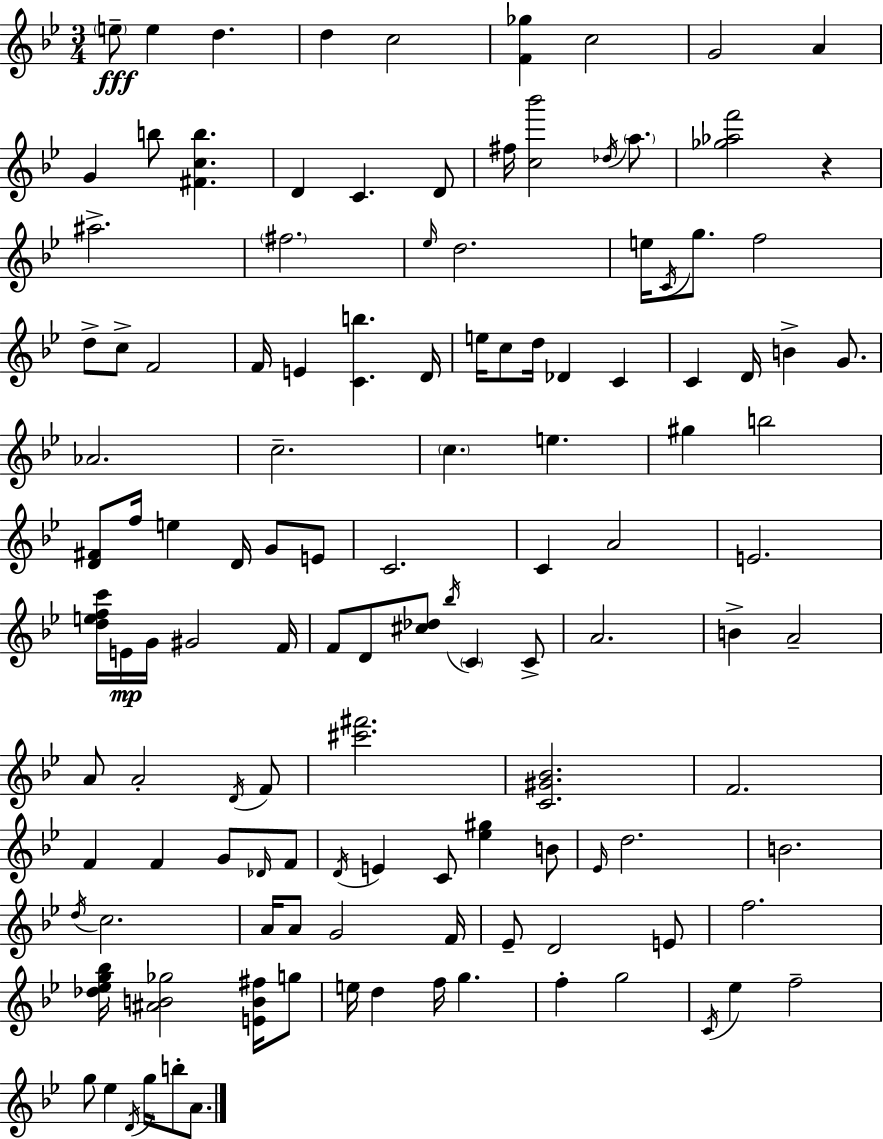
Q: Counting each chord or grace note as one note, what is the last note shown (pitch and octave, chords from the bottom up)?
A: A4